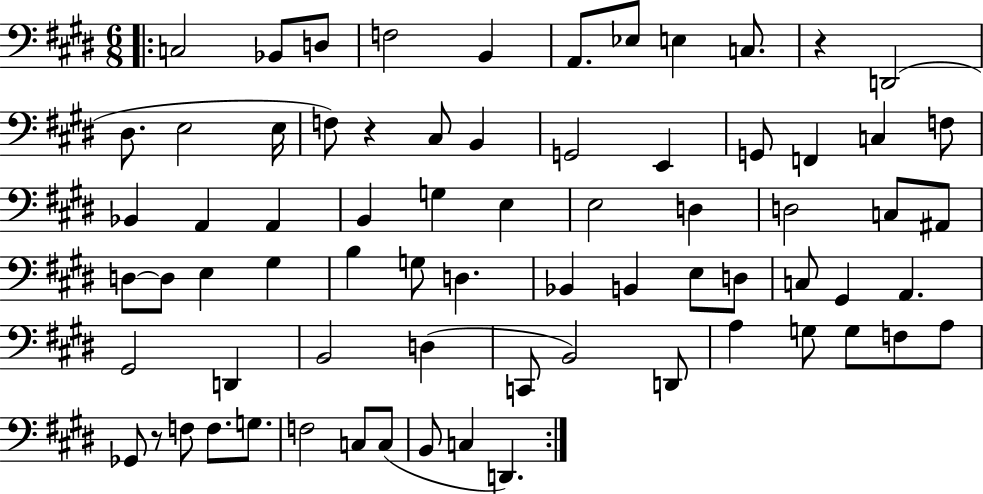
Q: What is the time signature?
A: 6/8